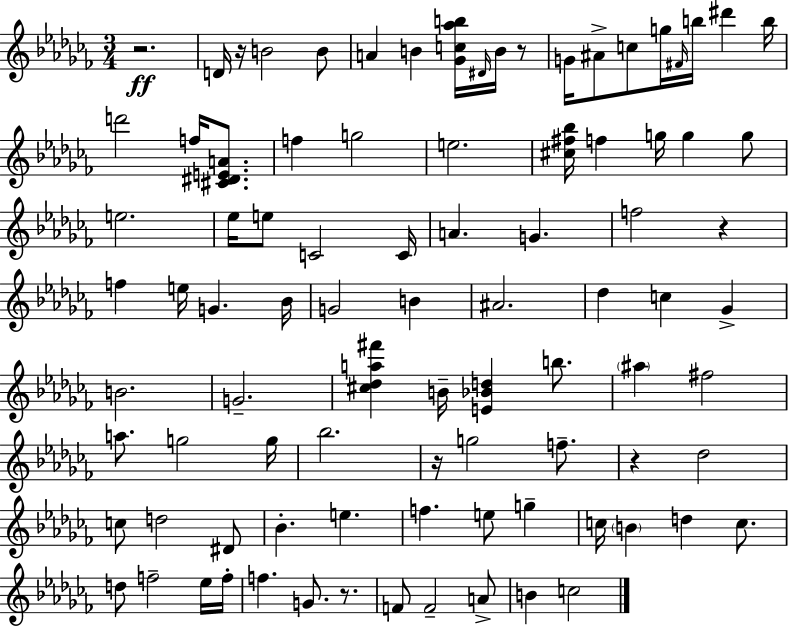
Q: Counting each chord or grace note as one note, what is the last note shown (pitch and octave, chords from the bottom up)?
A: C5